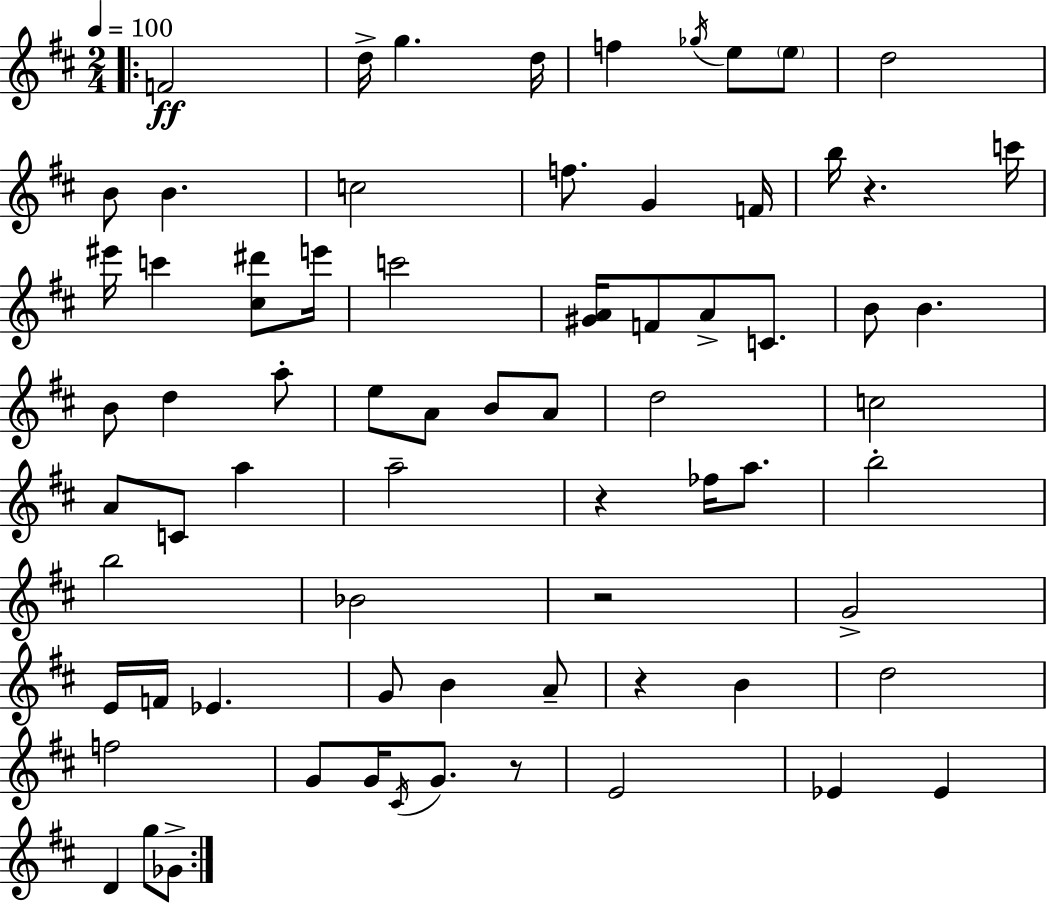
X:1
T:
M:2/4
L:1/8
Q:1/4=100
K:D
|: !ff!=F4 | !accent!d/2 g3 d/2 | =f2 {/_g/2} e e | d4 |
B B3 | =c4 | =f3/2 G2 =F/2 | b/2 z3 =c'/2 |
^e'/2 =c'2 [^c^d'] =e'/2 | =c'4 | [^GA]/2 =F !accent!A =C3/2 | B B3 |
B d2 .a | e A B A | d4 | =c4 |
A =C a2 | !tenuto!a4 | z2 _f/2 a3/2 | .b4 |
b4 | _B4 | z4 | !accent!G4 |
E/2 =F/2 _E3 | G B2 !tenuto!A | z2 B2 | d4 |
=f4 | G G/2 {/C/2} G3/2 z | E4 | _E2 _E2 |
D2 g !accent!_G :|